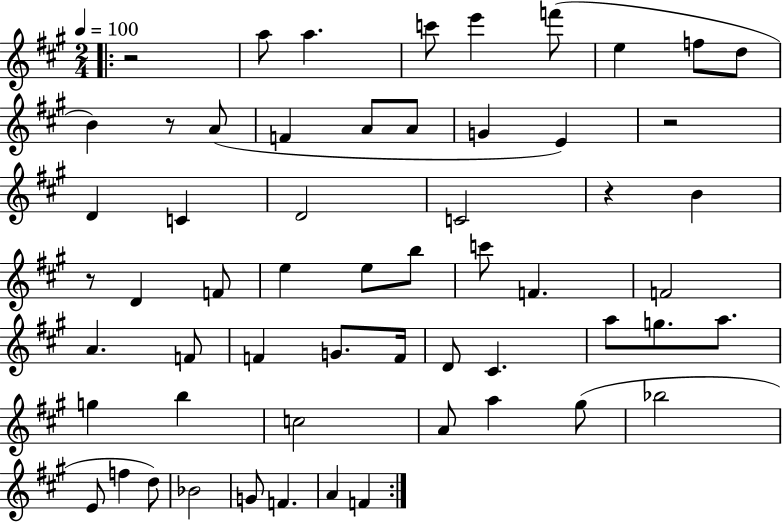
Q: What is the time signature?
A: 2/4